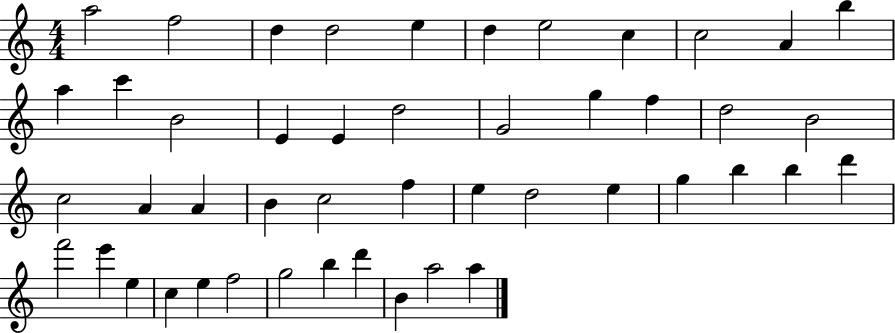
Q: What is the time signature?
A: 4/4